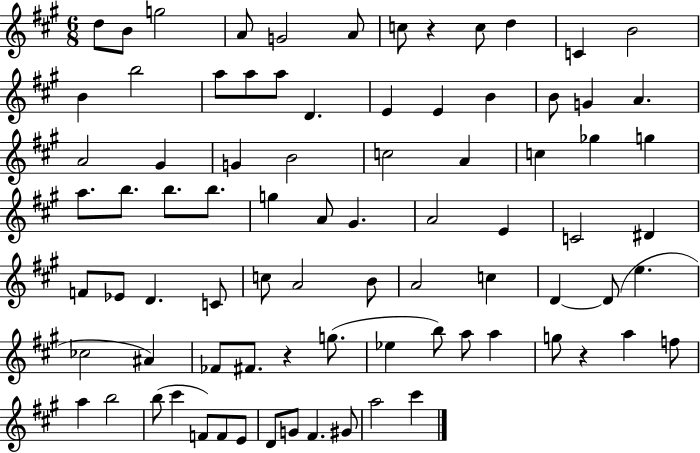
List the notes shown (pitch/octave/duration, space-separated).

D5/e B4/e G5/h A4/e G4/h A4/e C5/e R/q C5/e D5/q C4/q B4/h B4/q B5/h A5/e A5/e A5/e D4/q. E4/q E4/q B4/q B4/e G4/q A4/q. A4/h G#4/q G4/q B4/h C5/h A4/q C5/q Gb5/q G5/q A5/e. B5/e. B5/e. B5/e. G5/q A4/e G#4/q. A4/h E4/q C4/h D#4/q F4/e Eb4/e D4/q. C4/e C5/e A4/h B4/e A4/h C5/q D4/q D4/e E5/q. Cb5/h A#4/q Fb4/e F#4/e. R/q G5/e. Eb5/q B5/e A5/e A5/q G5/e R/q A5/q F5/e A5/q B5/h B5/e C#6/q F4/e F4/e E4/e D4/e G4/e F#4/q. G#4/e A5/h C#6/q